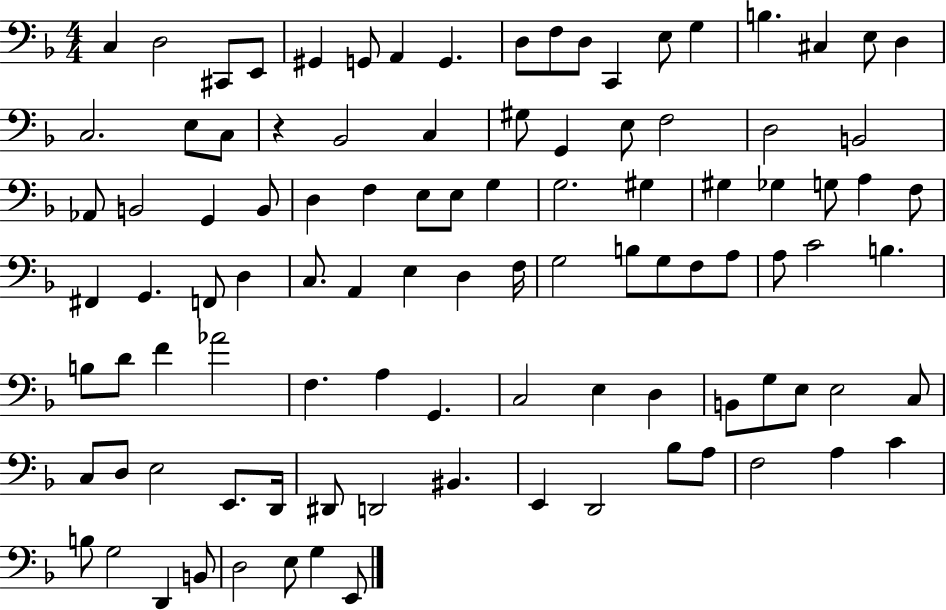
{
  \clef bass
  \numericTimeSignature
  \time 4/4
  \key f \major
  c4 d2 cis,8 e,8 | gis,4 g,8 a,4 g,4. | d8 f8 d8 c,4 e8 g4 | b4. cis4 e8 d4 | \break c2. e8 c8 | r4 bes,2 c4 | gis8 g,4 e8 f2 | d2 b,2 | \break aes,8 b,2 g,4 b,8 | d4 f4 e8 e8 g4 | g2. gis4 | gis4 ges4 g8 a4 f8 | \break fis,4 g,4. f,8 d4 | c8. a,4 e4 d4 f16 | g2 b8 g8 f8 a8 | a8 c'2 b4. | \break b8 d'8 f'4 aes'2 | f4. a4 g,4. | c2 e4 d4 | b,8 g8 e8 e2 c8 | \break c8 d8 e2 e,8. d,16 | dis,8 d,2 bis,4. | e,4 d,2 bes8 a8 | f2 a4 c'4 | \break b8 g2 d,4 b,8 | d2 e8 g4 e,8 | \bar "|."
}